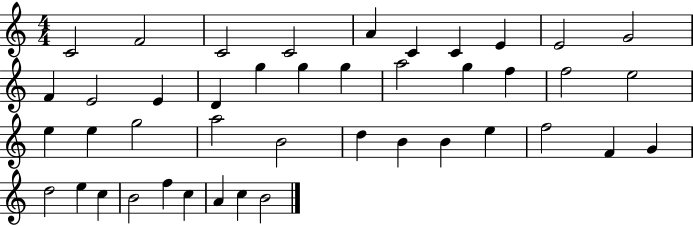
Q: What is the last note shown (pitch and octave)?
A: B4